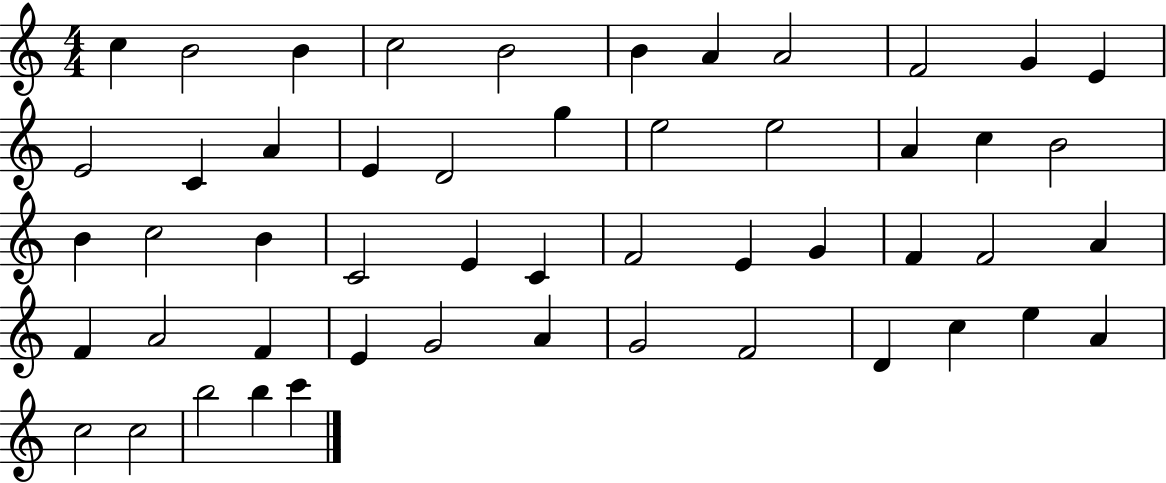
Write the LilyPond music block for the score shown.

{
  \clef treble
  \numericTimeSignature
  \time 4/4
  \key c \major
  c''4 b'2 b'4 | c''2 b'2 | b'4 a'4 a'2 | f'2 g'4 e'4 | \break e'2 c'4 a'4 | e'4 d'2 g''4 | e''2 e''2 | a'4 c''4 b'2 | \break b'4 c''2 b'4 | c'2 e'4 c'4 | f'2 e'4 g'4 | f'4 f'2 a'4 | \break f'4 a'2 f'4 | e'4 g'2 a'4 | g'2 f'2 | d'4 c''4 e''4 a'4 | \break c''2 c''2 | b''2 b''4 c'''4 | \bar "|."
}